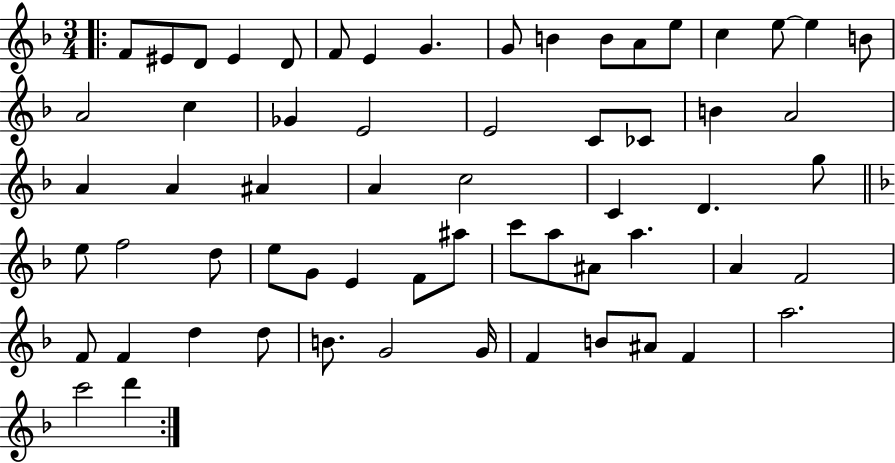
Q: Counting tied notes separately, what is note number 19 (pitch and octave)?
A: C5